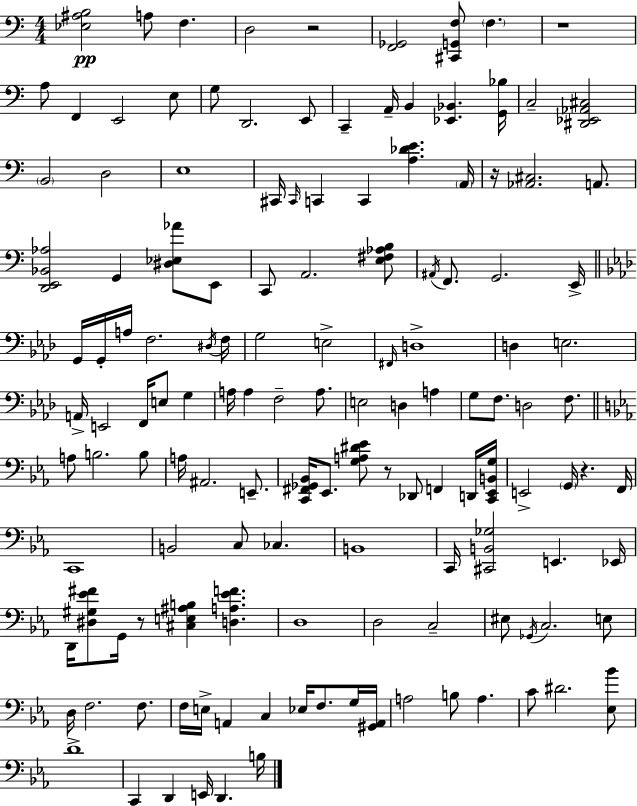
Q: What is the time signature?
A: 4/4